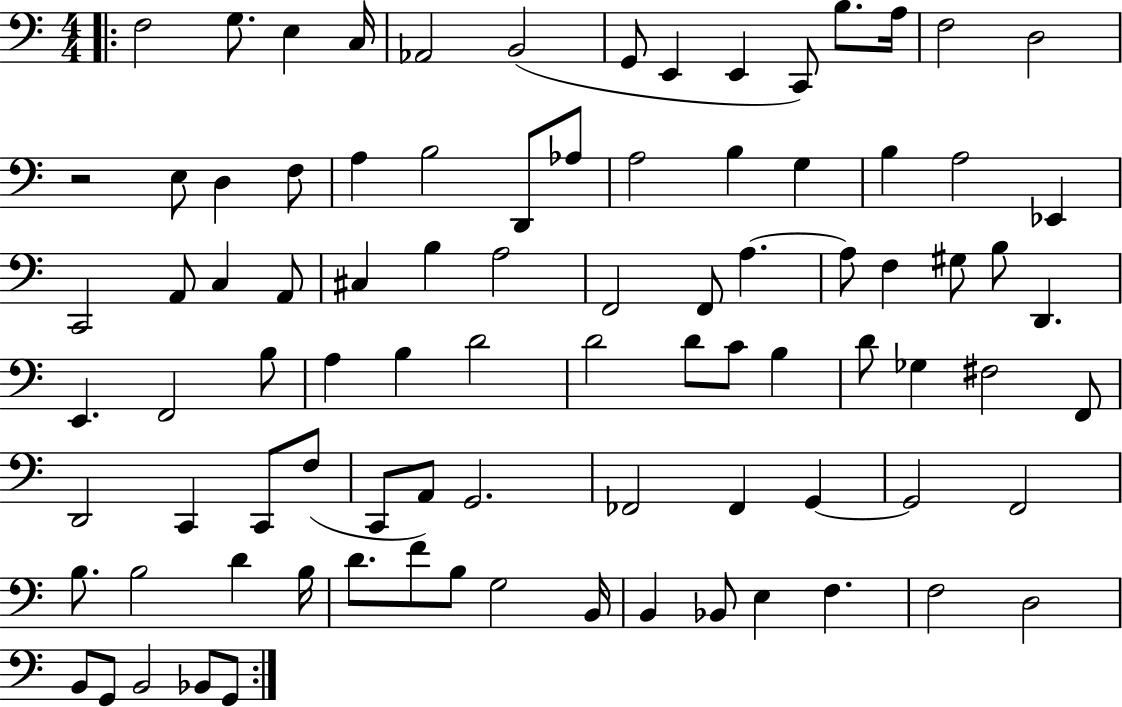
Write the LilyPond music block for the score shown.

{
  \clef bass
  \numericTimeSignature
  \time 4/4
  \key c \major
  \repeat volta 2 { \bar ".|:" f2 g8. e4 c16 | aes,2 b,2( | g,8 e,4 e,4 c,8) b8. a16 | f2 d2 | \break r2 e8 d4 f8 | a4 b2 d,8 aes8 | a2 b4 g4 | b4 a2 ees,4 | \break c,2 a,8 c4 a,8 | cis4 b4 a2 | f,2 f,8 a4.~ | a8 f4 gis8 b8 d,4. | \break e,4. f,2 b8 | a4 b4 d'2 | d'2 d'8 c'8 b4 | d'8 ges4 fis2 f,8 | \break d,2 c,4 c,8 f8( | c,8 a,8) g,2. | fes,2 fes,4 g,4~ | g,2 f,2 | \break b8. b2 d'4 b16 | d'8. f'8 b8 g2 b,16 | b,4 bes,8 e4 f4. | f2 d2 | \break b,8 g,8 b,2 bes,8 g,8 | }
}